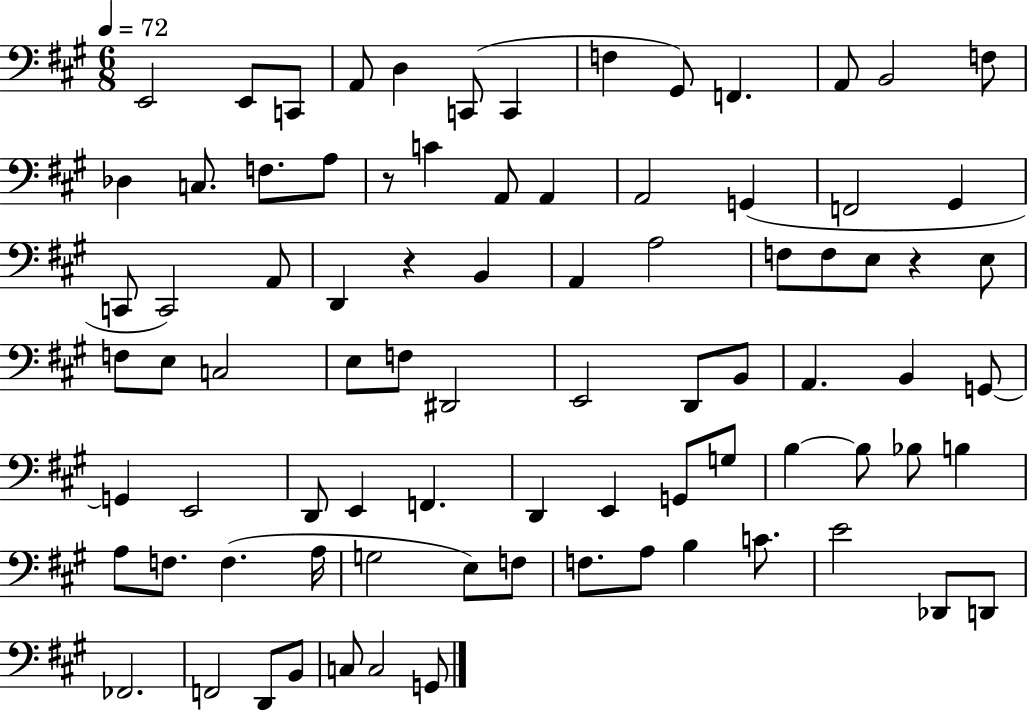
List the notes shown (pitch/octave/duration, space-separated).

E2/h E2/e C2/e A2/e D3/q C2/e C2/q F3/q G#2/e F2/q. A2/e B2/h F3/e Db3/q C3/e. F3/e. A3/e R/e C4/q A2/e A2/q A2/h G2/q F2/h G#2/q C2/e C2/h A2/e D2/q R/q B2/q A2/q A3/h F3/e F3/e E3/e R/q E3/e F3/e E3/e C3/h E3/e F3/e D#2/h E2/h D2/e B2/e A2/q. B2/q G2/e G2/q E2/h D2/e E2/q F2/q. D2/q E2/q G2/e G3/e B3/q B3/e Bb3/e B3/q A3/e F3/e. F3/q. A3/s G3/h E3/e F3/e F3/e. A3/e B3/q C4/e. E4/h Db2/e D2/e Fb2/h. F2/h D2/e B2/e C3/e C3/h G2/e